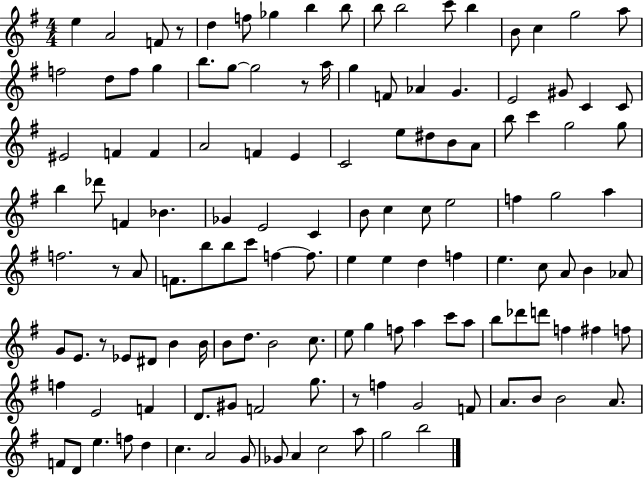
{
  \clef treble
  \numericTimeSignature
  \time 4/4
  \key g \major
  e''4 a'2 f'8 r8 | d''4 f''8 ges''4 b''4 b''8 | b''8 b''2 c'''8 b''4 | b'8 c''4 g''2 a''8 | \break f''2 d''8 f''8 g''4 | b''8. g''8~ g''2 r8 a''16 | g''4 f'8 aes'4 g'4. | e'2 gis'8 c'4 c'8 | \break eis'2 f'4 f'4 | a'2 f'4 e'4 | c'2 e''8 dis''8 b'8 a'8 | b''8 c'''4 g''2 g''8 | \break b''4 des'''8 f'4 bes'4. | ges'4 e'2 c'4 | b'8 c''4 c''8 e''2 | f''4 g''2 a''4 | \break f''2. r8 a'8 | f'8. b''8 b''8 c'''8 f''4~ f''8. | e''4 e''4 d''4 f''4 | e''4. c''8 a'8 b'4 aes'8 | \break g'8 e'8. r8 ees'8 dis'8 b'4 b'16 | b'8 d''8. b'2 c''8. | e''8 g''4 f''8 a''4 c'''8 a''8 | b''8 des'''8 d'''8 f''4 fis''4 f''8 | \break f''4 e'2 f'4 | d'8. gis'8 f'2 g''8. | r8 f''4 g'2 f'8 | a'8. b'8 b'2 a'8. | \break f'8 d'8 e''4. f''8 d''4 | c''4. a'2 g'8 | ges'8 a'4 c''2 a''8 | g''2 b''2 | \break \bar "|."
}